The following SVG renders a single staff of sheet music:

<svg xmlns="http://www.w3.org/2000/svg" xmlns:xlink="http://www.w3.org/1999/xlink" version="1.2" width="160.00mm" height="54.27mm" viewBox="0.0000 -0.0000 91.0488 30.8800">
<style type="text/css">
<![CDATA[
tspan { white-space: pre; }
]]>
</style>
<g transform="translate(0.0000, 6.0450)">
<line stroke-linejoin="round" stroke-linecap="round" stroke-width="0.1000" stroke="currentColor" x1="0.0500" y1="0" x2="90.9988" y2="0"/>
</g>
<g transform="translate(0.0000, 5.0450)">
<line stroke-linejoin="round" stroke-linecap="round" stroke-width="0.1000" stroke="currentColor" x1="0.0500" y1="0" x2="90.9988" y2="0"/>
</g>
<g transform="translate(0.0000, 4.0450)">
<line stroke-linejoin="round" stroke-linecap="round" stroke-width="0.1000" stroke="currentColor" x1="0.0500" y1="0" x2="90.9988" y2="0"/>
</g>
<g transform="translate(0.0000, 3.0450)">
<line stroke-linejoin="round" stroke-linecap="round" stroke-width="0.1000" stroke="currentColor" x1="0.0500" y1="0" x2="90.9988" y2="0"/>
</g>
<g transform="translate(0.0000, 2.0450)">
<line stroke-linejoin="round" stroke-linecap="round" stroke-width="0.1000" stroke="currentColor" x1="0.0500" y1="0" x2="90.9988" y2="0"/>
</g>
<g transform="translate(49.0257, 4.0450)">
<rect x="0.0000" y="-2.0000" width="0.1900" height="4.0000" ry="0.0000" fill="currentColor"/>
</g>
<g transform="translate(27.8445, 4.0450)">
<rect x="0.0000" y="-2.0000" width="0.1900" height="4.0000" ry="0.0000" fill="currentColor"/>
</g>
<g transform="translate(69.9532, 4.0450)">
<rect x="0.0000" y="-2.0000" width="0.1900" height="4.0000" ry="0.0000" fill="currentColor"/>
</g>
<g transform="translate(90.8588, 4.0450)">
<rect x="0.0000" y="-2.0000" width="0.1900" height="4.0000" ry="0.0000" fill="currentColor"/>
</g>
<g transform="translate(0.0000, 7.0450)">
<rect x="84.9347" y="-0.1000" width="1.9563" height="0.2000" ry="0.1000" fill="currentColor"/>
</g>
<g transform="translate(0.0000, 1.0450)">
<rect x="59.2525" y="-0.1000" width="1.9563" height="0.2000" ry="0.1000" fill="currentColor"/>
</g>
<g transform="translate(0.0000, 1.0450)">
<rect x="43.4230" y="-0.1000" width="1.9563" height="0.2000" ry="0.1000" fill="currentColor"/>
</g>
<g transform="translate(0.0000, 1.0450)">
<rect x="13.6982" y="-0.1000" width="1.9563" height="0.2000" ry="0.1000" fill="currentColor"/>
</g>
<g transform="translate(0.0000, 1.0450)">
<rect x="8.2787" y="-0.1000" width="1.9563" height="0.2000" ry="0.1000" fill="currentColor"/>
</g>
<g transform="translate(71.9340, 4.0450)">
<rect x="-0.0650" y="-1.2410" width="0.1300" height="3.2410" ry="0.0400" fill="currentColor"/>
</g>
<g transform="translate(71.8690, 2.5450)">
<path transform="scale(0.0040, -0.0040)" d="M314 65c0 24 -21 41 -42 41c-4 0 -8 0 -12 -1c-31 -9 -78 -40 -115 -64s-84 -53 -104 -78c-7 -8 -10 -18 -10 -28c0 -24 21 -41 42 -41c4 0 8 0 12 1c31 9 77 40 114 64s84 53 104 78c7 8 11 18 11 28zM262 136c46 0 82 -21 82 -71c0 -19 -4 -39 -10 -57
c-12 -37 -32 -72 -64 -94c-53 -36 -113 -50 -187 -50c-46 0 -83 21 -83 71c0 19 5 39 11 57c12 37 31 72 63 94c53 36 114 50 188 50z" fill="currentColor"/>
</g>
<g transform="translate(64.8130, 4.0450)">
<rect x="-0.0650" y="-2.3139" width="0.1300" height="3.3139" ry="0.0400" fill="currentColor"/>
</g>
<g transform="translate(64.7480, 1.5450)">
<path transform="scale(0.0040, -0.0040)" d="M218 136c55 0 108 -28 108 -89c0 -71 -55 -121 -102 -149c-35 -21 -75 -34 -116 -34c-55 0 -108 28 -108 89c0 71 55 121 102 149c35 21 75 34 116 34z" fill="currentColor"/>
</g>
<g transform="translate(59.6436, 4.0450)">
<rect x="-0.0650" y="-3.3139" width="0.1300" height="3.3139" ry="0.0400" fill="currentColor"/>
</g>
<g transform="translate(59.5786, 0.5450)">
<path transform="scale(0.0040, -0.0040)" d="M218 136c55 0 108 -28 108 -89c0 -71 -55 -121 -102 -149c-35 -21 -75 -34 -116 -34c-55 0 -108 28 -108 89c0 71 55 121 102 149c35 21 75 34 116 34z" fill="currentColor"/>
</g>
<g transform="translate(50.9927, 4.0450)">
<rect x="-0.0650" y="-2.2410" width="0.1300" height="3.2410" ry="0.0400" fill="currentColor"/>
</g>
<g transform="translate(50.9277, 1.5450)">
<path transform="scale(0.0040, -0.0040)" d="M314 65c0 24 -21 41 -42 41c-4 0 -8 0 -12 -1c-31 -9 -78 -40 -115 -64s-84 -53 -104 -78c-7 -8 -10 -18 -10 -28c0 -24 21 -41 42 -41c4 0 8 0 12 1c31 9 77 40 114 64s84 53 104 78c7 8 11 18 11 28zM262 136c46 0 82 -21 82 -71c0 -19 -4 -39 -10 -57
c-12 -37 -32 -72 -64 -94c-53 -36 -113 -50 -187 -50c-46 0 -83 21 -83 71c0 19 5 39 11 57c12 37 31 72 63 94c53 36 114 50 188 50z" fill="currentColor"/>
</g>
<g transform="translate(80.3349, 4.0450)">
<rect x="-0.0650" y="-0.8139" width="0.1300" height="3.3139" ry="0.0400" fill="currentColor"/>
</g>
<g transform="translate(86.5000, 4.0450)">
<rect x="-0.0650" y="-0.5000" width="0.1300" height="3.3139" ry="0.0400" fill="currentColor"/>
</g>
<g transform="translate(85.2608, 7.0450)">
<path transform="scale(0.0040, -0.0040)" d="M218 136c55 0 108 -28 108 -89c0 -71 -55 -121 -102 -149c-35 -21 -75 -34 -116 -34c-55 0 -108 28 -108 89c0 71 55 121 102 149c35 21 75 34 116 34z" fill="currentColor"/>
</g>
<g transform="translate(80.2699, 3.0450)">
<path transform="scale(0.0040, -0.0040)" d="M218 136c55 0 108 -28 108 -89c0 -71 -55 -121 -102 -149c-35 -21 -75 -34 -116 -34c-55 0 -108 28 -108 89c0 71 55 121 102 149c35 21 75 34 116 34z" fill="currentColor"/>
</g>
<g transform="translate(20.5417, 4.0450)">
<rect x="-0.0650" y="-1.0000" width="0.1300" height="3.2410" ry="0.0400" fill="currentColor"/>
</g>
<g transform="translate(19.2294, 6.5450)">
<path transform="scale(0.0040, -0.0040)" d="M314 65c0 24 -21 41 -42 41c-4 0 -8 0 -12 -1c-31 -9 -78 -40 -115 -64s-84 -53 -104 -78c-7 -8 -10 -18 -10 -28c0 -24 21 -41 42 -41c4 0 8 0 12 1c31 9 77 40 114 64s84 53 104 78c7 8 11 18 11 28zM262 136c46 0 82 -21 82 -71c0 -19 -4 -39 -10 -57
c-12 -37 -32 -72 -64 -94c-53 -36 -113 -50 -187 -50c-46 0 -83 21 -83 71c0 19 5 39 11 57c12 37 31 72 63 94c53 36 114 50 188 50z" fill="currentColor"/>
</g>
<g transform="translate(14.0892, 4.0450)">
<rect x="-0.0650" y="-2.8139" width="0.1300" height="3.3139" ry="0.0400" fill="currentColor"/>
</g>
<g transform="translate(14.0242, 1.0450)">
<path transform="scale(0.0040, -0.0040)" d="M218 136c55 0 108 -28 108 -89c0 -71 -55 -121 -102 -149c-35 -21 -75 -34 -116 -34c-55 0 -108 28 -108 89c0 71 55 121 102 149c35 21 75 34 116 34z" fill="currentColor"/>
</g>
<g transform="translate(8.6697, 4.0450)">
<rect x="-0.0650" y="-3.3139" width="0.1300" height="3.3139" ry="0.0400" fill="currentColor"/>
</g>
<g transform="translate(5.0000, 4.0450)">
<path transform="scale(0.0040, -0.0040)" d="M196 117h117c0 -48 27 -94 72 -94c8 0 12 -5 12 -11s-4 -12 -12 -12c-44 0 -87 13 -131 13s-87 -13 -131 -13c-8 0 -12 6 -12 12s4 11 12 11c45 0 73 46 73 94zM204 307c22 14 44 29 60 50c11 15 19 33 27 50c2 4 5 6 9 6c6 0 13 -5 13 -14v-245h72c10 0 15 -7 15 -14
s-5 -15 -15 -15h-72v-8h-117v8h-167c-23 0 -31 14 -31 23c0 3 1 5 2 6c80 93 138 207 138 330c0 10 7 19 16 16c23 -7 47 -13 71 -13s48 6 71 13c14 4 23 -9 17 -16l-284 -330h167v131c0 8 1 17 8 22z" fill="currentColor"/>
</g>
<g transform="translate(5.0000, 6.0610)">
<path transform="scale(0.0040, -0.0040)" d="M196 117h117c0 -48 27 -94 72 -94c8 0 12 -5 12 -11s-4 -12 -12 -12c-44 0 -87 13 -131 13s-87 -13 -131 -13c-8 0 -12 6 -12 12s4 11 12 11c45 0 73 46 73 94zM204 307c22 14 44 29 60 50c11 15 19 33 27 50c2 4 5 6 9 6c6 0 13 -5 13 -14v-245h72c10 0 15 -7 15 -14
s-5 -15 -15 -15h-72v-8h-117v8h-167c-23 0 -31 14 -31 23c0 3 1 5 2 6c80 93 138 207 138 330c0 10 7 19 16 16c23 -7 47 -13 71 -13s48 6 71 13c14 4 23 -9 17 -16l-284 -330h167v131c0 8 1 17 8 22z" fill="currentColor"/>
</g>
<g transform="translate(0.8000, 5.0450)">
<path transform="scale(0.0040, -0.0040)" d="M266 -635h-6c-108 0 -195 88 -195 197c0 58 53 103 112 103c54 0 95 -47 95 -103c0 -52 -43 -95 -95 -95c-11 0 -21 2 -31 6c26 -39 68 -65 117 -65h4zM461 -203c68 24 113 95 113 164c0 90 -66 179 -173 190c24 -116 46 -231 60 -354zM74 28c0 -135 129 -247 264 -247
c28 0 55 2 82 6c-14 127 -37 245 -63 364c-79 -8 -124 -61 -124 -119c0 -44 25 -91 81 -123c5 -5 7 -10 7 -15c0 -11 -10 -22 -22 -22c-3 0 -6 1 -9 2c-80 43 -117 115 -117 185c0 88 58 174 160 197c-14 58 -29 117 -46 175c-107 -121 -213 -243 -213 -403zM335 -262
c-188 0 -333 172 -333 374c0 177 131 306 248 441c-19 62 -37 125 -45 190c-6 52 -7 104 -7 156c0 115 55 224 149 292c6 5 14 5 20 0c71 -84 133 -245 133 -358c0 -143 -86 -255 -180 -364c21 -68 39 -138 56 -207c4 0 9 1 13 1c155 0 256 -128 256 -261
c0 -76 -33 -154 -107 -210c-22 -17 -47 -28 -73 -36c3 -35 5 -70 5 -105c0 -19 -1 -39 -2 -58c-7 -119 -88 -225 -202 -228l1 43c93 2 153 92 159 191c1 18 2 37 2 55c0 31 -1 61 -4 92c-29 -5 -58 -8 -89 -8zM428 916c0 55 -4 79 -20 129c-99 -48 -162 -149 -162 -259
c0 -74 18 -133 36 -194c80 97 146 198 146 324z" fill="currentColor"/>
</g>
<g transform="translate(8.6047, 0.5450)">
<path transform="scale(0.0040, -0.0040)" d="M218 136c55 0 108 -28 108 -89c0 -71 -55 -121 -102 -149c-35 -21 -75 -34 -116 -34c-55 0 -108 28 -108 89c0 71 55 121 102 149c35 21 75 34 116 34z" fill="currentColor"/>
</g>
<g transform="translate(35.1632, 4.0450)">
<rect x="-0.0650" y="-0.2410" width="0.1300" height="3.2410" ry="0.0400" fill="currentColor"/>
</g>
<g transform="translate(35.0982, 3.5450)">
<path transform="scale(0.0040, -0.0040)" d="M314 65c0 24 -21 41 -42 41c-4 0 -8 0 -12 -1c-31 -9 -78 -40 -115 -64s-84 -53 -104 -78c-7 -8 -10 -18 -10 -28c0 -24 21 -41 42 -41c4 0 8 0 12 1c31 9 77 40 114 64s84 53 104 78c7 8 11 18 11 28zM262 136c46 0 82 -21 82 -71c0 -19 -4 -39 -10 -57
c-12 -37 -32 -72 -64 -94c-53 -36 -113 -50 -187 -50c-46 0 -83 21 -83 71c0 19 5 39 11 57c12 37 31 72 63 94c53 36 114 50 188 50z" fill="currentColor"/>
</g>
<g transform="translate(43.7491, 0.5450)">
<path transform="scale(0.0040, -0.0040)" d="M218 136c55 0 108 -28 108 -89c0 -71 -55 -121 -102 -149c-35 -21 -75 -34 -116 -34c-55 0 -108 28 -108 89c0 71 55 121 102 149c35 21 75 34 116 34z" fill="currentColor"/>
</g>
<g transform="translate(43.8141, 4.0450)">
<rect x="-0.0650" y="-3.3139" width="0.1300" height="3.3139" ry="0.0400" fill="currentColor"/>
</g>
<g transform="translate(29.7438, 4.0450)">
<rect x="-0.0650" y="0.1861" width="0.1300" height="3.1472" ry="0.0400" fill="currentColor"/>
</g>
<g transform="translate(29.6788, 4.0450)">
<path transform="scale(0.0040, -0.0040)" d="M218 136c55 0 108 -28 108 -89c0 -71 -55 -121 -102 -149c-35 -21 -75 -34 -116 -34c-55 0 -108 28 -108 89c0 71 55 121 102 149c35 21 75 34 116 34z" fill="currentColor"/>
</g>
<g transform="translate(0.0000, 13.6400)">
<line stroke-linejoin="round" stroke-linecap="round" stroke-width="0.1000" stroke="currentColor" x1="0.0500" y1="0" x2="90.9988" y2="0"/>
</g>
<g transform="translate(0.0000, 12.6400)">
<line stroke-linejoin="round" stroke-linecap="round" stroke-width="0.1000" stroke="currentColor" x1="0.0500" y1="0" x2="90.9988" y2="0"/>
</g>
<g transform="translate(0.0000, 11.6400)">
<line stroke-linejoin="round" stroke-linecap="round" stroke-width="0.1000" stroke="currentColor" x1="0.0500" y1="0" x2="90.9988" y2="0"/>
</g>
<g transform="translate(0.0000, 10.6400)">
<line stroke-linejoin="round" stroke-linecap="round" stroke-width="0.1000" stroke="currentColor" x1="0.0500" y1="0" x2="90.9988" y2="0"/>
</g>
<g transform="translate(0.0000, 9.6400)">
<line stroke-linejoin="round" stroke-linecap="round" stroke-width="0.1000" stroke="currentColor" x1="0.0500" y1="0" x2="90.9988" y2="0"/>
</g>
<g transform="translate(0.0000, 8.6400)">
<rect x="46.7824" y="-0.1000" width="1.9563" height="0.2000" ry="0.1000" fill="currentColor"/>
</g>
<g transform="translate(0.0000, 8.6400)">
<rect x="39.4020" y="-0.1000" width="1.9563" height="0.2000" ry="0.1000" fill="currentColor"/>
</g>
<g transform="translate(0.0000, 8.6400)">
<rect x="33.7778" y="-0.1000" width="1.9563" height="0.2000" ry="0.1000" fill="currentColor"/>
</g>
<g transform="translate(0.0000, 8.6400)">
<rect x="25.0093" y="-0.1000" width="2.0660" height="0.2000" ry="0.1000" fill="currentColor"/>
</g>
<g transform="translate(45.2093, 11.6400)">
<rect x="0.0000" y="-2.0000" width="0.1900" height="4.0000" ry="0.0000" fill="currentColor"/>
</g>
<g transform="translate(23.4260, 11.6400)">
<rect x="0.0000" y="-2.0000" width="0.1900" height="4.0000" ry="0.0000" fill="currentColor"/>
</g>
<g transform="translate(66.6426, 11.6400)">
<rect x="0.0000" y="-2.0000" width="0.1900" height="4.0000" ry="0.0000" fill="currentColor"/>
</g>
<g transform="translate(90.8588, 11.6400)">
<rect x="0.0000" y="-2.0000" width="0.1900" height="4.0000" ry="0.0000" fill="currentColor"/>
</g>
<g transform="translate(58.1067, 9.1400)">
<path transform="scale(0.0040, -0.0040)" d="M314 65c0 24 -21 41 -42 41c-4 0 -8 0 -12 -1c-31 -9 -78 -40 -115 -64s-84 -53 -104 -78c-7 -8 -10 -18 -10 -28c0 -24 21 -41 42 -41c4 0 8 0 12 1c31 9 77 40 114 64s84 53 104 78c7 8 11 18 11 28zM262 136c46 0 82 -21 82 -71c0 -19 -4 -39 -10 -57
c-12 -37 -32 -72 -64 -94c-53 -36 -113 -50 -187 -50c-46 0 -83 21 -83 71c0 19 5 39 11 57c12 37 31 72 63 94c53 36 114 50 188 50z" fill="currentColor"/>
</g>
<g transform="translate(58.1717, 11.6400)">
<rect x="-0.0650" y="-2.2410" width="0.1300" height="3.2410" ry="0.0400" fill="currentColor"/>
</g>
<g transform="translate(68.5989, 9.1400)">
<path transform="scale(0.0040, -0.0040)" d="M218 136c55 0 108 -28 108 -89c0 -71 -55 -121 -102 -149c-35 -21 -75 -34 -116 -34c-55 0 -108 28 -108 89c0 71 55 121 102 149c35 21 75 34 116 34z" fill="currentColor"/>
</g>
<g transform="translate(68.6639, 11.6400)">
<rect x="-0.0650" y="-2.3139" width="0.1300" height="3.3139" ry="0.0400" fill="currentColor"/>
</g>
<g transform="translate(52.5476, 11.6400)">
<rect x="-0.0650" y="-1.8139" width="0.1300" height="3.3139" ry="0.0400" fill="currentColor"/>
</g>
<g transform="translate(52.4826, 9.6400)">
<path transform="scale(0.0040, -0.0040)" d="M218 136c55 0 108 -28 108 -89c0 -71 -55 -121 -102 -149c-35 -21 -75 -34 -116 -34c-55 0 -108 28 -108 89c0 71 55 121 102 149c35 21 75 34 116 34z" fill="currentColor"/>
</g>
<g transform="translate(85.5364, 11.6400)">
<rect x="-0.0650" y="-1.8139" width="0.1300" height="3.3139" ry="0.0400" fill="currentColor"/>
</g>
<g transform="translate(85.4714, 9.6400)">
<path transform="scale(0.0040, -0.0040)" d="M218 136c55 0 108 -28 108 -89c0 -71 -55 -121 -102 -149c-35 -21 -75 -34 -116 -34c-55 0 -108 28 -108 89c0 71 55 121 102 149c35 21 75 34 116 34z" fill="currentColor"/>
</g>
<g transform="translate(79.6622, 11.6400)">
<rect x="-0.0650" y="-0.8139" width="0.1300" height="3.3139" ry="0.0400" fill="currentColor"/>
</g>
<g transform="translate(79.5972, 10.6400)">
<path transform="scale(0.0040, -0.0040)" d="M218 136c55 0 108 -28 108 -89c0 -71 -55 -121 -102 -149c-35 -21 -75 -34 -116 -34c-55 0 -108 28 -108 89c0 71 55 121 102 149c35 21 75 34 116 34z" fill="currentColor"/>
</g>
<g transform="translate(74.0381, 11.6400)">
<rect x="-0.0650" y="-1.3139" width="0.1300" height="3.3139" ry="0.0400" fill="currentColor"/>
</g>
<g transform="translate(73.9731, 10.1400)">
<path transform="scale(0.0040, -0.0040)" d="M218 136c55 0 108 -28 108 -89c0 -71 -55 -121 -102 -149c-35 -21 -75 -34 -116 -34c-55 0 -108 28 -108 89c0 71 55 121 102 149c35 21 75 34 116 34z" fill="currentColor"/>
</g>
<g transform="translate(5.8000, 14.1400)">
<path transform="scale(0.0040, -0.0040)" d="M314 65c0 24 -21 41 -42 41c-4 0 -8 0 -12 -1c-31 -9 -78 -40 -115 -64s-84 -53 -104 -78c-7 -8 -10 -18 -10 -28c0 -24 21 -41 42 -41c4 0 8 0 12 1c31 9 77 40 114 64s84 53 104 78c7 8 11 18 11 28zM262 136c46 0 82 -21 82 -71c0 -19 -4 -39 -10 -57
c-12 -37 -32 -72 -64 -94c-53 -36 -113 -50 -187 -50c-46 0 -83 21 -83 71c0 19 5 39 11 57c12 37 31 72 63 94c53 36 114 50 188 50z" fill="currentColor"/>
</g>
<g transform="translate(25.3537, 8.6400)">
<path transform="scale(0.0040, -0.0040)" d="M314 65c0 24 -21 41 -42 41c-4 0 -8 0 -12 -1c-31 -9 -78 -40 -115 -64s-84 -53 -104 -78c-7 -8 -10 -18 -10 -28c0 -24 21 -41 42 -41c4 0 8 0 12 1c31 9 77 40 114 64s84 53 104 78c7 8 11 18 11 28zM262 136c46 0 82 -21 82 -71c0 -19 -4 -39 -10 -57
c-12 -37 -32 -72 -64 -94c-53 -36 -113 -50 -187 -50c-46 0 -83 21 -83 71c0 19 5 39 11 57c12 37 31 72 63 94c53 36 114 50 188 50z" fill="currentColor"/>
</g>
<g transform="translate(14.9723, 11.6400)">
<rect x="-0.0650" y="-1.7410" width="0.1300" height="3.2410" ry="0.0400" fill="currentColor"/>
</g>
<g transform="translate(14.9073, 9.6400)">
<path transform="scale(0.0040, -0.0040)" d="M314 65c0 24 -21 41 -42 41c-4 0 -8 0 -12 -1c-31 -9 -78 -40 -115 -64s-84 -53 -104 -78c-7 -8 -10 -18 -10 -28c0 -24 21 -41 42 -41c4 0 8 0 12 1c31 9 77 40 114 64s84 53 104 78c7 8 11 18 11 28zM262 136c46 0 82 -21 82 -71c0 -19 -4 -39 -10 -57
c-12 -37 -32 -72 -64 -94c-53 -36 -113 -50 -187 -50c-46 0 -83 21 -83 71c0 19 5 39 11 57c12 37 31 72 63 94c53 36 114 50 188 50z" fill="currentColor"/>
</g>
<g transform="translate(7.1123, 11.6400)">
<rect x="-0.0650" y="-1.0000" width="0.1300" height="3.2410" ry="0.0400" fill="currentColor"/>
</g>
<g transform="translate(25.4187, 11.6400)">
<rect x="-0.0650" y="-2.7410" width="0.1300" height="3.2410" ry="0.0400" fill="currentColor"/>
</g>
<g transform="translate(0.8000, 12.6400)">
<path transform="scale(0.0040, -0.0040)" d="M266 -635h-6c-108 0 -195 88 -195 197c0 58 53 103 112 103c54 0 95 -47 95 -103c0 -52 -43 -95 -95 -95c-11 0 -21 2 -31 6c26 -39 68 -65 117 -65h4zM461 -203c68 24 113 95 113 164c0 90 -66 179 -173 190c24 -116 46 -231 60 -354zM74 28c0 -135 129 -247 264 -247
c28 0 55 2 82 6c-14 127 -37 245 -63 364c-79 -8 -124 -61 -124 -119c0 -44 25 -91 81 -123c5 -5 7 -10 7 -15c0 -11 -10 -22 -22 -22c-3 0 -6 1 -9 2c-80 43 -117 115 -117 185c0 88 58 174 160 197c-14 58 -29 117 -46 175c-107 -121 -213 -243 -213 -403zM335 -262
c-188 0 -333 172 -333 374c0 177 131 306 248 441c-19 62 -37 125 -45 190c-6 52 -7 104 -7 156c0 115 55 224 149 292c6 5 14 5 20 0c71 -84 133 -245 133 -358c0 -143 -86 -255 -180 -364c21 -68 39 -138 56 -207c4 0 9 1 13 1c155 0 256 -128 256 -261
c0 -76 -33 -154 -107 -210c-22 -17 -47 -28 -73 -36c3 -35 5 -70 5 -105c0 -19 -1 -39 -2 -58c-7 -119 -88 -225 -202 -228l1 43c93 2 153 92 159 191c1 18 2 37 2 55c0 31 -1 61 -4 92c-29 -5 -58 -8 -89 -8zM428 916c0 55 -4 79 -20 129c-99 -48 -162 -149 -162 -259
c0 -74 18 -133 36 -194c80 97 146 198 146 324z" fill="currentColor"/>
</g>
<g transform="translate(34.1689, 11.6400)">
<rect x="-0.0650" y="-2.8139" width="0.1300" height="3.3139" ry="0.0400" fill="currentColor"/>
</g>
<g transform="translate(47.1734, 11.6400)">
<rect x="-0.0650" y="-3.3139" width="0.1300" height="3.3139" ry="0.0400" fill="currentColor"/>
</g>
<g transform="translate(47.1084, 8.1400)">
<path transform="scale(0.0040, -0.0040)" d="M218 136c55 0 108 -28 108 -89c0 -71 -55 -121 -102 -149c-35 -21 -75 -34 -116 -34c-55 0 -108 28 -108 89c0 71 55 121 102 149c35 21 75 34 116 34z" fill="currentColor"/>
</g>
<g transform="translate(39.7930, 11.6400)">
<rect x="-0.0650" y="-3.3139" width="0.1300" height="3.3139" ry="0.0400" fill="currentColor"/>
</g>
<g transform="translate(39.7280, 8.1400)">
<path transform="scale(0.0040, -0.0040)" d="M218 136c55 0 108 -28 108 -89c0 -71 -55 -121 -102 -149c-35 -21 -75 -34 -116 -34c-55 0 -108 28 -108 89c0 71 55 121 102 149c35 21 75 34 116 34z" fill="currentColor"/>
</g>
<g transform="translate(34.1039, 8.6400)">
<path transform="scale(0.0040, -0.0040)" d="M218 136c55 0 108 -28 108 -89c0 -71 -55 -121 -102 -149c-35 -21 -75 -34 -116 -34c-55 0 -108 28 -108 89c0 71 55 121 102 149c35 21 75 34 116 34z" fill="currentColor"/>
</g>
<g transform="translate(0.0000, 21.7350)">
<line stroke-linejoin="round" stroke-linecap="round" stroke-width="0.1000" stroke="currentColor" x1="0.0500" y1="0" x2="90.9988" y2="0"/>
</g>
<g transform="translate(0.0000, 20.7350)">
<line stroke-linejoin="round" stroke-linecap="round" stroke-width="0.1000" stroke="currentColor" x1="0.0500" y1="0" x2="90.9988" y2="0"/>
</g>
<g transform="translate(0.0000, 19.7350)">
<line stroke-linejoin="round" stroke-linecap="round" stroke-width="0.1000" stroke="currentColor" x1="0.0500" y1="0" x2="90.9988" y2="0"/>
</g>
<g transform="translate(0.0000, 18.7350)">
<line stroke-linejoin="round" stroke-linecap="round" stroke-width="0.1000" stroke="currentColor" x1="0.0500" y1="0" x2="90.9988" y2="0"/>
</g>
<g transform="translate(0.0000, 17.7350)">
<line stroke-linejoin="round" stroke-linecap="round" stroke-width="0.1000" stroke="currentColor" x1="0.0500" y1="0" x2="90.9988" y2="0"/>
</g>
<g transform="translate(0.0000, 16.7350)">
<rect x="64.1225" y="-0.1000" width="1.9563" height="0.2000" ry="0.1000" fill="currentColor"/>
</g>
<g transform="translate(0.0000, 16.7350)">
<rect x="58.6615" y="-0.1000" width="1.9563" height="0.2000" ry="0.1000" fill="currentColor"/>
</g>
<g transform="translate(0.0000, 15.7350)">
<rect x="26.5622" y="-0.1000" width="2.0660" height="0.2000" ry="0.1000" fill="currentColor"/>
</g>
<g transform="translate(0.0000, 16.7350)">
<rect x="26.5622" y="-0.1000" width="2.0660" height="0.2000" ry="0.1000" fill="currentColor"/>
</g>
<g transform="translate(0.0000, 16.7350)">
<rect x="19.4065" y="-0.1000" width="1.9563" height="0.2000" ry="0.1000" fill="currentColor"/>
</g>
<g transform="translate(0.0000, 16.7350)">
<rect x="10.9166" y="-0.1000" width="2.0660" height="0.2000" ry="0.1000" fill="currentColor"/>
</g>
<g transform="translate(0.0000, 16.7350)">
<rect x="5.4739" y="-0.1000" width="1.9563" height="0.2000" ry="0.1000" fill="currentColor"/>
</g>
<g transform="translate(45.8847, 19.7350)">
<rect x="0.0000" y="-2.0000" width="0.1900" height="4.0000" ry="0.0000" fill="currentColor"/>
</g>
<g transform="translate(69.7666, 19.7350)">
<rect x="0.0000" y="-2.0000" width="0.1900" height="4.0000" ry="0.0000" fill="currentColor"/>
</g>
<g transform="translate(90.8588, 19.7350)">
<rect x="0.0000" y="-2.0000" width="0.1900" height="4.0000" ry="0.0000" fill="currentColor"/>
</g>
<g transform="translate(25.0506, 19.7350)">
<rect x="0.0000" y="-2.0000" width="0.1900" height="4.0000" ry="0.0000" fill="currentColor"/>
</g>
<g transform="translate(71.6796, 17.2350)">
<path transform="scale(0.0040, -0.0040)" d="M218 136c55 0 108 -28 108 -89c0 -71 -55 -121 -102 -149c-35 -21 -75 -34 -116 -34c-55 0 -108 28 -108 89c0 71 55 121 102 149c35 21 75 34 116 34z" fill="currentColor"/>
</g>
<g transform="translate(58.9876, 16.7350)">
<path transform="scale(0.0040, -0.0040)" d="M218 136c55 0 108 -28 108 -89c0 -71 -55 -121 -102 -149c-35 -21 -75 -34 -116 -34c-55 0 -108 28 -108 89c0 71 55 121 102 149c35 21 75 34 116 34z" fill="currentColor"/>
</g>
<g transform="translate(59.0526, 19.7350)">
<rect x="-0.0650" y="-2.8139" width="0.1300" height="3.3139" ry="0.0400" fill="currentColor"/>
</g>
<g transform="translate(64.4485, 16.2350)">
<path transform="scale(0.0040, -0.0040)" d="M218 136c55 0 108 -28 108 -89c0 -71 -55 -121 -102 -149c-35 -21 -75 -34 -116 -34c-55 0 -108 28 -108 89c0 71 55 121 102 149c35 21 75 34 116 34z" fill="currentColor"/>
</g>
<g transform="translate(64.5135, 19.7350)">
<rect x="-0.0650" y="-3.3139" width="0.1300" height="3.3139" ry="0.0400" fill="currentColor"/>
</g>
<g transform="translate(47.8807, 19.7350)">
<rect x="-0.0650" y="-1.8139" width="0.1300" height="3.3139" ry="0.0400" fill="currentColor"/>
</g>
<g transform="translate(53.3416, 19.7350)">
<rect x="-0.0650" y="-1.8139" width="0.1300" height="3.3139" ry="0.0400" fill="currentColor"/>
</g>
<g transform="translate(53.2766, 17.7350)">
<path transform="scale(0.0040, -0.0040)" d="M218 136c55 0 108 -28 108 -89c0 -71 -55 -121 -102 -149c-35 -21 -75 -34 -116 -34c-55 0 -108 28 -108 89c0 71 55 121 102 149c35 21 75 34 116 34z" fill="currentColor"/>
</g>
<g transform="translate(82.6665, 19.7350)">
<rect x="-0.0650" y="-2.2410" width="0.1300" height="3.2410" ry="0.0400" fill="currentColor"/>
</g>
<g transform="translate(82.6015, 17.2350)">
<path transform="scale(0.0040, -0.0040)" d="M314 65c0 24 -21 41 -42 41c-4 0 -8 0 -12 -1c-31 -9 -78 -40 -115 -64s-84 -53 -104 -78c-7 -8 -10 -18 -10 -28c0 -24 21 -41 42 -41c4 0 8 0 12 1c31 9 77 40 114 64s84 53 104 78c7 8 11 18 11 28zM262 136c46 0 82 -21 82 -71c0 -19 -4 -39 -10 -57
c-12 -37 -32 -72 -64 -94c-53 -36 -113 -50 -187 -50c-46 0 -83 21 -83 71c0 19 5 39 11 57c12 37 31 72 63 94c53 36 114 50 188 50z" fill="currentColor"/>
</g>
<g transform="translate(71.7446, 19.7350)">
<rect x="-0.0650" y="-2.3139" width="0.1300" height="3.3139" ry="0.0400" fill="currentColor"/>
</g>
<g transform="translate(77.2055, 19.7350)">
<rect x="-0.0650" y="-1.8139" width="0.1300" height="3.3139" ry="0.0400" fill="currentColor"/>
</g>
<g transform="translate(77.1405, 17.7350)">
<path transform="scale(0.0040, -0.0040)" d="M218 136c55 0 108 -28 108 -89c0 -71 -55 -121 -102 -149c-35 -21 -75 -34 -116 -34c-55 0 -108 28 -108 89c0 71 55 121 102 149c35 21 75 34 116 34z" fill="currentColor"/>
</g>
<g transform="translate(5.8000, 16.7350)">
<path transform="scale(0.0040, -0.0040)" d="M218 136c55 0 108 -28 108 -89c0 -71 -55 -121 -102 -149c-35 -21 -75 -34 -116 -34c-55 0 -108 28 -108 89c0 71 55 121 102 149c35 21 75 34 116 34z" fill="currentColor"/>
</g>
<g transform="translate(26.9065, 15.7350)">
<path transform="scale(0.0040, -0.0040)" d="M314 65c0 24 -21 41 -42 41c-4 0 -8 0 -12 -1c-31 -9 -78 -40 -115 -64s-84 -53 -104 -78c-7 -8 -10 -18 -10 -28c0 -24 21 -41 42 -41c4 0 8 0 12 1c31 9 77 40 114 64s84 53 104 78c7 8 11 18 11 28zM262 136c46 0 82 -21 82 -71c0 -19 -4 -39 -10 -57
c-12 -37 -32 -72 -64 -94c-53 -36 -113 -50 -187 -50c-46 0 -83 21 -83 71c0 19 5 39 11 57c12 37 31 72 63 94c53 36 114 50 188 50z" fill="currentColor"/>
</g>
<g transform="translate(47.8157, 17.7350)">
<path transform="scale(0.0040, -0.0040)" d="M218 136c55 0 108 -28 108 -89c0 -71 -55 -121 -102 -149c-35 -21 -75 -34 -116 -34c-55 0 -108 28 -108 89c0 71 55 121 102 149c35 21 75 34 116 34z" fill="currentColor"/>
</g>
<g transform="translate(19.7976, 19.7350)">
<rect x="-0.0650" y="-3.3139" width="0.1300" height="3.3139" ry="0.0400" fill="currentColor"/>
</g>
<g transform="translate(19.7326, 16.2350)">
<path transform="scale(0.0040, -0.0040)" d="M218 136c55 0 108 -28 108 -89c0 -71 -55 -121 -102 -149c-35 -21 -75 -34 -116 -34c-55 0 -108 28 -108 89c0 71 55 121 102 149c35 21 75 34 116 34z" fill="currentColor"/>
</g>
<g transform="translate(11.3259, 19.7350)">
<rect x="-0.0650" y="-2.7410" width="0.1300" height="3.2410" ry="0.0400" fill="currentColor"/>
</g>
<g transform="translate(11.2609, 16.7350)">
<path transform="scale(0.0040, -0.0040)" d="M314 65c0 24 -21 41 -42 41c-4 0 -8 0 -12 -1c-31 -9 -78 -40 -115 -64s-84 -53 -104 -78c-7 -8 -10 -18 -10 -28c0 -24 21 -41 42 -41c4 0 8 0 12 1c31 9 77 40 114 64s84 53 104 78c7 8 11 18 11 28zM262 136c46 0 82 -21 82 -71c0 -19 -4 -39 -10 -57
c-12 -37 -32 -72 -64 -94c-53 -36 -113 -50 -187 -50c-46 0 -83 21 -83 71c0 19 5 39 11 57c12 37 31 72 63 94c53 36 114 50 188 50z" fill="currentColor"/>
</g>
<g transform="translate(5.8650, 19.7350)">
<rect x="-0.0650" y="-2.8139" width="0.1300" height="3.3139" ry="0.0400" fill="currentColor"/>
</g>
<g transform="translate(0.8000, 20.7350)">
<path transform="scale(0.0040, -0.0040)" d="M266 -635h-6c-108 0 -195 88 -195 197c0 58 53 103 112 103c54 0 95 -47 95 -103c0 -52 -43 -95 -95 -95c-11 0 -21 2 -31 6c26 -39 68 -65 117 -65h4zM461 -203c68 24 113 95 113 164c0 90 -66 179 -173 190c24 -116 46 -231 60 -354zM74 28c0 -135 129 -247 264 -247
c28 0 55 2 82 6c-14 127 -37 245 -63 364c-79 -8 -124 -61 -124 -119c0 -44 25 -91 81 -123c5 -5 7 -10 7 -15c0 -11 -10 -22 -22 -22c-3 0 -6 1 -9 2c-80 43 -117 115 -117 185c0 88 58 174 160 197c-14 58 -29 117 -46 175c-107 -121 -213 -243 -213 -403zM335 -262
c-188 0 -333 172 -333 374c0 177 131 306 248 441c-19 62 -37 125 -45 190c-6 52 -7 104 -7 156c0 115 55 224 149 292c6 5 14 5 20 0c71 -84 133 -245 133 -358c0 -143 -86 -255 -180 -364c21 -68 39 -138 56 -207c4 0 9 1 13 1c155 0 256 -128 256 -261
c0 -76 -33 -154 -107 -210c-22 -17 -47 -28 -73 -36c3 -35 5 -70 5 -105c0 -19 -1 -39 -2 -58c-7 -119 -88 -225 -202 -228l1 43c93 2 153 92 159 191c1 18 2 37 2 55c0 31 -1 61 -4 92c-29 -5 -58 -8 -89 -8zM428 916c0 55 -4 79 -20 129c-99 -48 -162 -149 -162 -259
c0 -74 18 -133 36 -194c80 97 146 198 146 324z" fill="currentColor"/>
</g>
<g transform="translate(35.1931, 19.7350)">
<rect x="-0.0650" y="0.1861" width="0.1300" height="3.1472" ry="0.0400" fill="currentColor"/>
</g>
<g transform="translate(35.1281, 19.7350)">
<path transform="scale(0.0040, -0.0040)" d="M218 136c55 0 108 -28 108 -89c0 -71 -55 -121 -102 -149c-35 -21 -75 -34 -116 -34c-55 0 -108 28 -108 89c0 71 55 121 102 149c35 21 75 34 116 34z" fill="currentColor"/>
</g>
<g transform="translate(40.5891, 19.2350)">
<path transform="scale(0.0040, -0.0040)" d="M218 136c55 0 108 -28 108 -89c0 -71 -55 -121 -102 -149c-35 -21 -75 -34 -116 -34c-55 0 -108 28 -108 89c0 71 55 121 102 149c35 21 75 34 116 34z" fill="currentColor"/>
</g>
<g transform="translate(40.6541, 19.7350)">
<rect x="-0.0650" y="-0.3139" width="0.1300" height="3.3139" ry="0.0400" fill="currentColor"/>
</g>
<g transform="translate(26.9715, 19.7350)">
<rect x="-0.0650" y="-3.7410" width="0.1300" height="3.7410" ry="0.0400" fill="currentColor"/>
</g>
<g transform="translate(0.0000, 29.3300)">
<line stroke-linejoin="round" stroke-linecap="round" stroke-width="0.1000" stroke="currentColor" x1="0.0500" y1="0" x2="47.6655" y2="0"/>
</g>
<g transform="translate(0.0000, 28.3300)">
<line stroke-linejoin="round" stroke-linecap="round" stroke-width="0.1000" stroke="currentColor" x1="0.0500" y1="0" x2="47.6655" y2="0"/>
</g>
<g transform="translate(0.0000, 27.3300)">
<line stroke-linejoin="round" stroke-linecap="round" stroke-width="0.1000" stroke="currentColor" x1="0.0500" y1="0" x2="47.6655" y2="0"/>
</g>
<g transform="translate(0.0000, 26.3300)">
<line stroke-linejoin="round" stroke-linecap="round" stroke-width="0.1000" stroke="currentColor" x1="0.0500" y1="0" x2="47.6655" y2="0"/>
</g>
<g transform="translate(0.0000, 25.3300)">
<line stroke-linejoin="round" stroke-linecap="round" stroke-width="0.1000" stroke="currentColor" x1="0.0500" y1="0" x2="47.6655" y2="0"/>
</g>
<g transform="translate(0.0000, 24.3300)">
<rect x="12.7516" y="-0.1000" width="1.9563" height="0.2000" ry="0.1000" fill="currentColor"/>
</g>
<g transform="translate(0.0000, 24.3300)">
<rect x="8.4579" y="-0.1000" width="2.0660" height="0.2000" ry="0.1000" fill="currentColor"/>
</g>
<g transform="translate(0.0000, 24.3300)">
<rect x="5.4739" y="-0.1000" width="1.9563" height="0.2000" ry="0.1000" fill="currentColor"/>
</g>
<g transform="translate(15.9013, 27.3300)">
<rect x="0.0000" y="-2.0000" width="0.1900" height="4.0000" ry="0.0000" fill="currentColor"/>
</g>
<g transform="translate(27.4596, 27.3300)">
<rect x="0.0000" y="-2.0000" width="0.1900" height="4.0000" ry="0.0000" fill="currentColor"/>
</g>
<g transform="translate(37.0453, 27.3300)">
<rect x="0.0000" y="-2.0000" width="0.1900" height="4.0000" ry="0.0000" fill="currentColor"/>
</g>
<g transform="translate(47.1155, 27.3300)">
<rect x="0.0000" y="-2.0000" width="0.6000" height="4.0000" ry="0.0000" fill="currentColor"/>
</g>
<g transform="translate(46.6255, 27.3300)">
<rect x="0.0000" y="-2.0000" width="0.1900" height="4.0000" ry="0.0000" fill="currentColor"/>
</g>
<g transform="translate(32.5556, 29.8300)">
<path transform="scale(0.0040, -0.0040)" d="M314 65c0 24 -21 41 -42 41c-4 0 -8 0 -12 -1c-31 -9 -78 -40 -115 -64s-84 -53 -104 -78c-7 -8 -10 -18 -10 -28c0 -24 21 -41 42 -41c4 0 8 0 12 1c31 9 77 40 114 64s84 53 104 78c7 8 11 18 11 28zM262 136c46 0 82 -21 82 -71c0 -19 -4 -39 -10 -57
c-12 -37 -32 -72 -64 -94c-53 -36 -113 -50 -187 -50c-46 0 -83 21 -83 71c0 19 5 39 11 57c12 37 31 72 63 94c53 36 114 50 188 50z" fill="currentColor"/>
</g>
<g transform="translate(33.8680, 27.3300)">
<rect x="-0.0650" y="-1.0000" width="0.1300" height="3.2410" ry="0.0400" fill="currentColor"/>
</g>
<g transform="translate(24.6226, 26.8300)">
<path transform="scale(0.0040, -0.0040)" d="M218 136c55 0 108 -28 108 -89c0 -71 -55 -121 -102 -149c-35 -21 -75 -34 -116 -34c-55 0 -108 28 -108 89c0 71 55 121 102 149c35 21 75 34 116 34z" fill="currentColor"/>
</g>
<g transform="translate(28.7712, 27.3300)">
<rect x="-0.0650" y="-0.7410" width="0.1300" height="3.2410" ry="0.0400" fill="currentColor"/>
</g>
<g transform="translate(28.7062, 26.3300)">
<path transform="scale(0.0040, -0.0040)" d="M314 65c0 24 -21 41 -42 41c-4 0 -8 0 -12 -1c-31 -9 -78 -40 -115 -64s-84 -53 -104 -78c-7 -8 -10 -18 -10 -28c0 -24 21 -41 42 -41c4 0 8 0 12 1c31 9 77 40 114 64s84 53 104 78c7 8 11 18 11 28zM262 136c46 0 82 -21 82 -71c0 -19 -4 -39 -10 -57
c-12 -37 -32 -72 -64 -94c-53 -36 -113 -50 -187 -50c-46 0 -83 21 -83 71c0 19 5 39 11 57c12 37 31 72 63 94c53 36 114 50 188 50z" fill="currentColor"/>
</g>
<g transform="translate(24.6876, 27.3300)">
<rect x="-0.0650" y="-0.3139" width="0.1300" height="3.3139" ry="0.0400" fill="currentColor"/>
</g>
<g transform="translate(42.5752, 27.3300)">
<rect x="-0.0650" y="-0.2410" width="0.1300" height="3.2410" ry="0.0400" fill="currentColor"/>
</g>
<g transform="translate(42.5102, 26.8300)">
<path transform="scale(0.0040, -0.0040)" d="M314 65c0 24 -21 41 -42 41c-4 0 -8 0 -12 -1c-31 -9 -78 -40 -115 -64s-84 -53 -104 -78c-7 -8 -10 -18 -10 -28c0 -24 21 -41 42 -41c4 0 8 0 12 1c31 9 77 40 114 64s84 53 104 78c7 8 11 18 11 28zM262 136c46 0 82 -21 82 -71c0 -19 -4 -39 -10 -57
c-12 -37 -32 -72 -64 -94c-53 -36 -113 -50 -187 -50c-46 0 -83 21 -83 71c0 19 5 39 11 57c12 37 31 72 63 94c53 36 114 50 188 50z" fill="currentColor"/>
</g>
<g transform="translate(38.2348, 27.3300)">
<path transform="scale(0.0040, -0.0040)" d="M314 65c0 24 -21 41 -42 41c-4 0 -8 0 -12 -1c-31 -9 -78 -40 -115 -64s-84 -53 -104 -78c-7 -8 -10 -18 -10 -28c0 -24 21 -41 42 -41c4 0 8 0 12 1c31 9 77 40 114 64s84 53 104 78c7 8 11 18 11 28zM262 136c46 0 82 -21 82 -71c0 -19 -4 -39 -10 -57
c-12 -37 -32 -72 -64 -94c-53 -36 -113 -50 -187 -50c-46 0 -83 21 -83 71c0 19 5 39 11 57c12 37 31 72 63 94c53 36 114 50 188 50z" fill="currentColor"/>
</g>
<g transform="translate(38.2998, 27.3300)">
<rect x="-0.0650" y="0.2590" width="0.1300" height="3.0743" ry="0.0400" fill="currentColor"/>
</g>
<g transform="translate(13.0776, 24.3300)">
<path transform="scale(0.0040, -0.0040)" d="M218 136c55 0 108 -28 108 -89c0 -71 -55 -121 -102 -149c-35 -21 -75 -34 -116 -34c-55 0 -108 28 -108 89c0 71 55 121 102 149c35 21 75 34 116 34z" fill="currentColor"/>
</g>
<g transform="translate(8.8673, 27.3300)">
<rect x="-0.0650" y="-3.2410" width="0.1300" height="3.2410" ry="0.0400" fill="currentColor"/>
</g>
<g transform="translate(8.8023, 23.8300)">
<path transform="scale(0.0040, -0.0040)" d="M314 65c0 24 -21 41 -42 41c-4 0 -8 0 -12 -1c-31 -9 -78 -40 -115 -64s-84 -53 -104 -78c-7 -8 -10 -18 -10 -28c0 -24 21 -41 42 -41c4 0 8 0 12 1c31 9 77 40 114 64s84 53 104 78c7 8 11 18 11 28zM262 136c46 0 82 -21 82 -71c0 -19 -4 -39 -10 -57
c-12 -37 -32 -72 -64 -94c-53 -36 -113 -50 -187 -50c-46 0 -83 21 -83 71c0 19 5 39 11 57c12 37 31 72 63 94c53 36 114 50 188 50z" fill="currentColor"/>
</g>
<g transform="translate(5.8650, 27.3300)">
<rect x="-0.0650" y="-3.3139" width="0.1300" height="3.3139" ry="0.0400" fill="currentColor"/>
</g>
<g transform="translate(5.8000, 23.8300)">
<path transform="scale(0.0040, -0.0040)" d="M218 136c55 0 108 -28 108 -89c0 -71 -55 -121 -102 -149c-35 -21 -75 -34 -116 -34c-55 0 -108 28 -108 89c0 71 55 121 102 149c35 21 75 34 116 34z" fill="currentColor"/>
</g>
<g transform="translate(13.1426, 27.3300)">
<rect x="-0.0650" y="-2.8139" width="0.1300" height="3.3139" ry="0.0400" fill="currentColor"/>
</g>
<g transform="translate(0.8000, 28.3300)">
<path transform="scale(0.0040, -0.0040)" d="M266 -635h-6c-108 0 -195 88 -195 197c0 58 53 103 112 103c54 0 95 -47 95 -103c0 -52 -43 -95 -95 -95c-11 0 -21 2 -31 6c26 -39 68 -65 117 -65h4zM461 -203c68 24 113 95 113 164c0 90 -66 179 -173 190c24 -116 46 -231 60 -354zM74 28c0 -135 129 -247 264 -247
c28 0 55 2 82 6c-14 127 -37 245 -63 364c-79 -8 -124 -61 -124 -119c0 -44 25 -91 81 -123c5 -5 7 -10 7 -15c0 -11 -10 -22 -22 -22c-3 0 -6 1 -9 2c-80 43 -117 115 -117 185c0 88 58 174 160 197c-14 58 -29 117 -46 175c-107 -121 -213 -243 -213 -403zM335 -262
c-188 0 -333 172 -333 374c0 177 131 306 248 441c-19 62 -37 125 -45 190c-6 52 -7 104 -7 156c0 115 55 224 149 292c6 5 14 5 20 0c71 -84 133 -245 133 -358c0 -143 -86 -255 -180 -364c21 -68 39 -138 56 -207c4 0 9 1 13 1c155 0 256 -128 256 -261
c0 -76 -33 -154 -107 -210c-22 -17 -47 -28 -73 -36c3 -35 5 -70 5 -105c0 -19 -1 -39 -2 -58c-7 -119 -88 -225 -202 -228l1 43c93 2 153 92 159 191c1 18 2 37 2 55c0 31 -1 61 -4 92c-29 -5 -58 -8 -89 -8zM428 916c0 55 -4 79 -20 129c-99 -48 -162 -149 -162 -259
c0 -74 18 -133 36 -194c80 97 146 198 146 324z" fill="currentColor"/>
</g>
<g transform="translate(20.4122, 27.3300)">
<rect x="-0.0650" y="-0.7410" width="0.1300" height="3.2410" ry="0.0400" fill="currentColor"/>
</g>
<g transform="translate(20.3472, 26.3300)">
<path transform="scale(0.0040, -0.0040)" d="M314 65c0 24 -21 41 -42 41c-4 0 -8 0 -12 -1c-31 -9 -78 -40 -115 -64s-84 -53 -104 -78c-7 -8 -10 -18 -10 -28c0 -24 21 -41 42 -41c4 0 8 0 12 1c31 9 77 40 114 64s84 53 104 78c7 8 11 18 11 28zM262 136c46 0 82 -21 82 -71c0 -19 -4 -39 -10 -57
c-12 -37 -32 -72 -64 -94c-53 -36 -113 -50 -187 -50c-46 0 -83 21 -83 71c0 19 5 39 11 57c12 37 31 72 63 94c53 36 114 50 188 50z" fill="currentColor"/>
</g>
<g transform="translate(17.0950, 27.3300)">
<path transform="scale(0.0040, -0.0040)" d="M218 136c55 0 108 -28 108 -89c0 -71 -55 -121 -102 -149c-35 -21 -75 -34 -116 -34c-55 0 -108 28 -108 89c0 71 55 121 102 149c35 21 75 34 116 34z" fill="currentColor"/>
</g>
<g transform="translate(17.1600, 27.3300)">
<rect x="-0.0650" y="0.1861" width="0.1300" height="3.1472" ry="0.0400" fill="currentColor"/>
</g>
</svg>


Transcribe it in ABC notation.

X:1
T:
M:4/4
L:1/8
K:C
b2 a2 D4 | B2 c4 b2 | g4 b2 g2 | e4 d2 C2 |
D4 f4 | a4 a2 b2 | b2 f2 g4 | g2 e2 d2 f2 |
a2 a4 b2 | c'4 B2 c2 | f2 f2 a2 b2 | g2 f2 g4 |
b2 b4 a2 | B2 d4 c2 | d4 D4 | B4 c4 |]